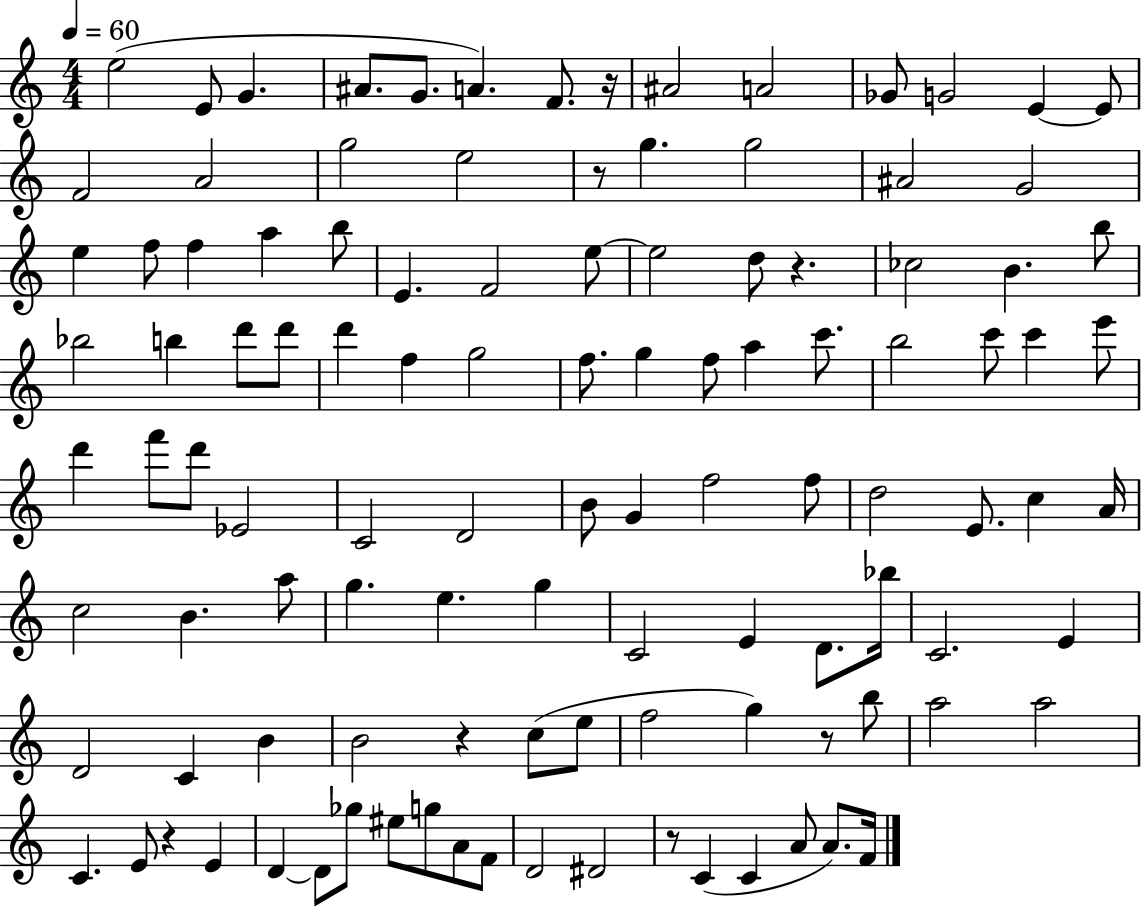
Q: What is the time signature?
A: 4/4